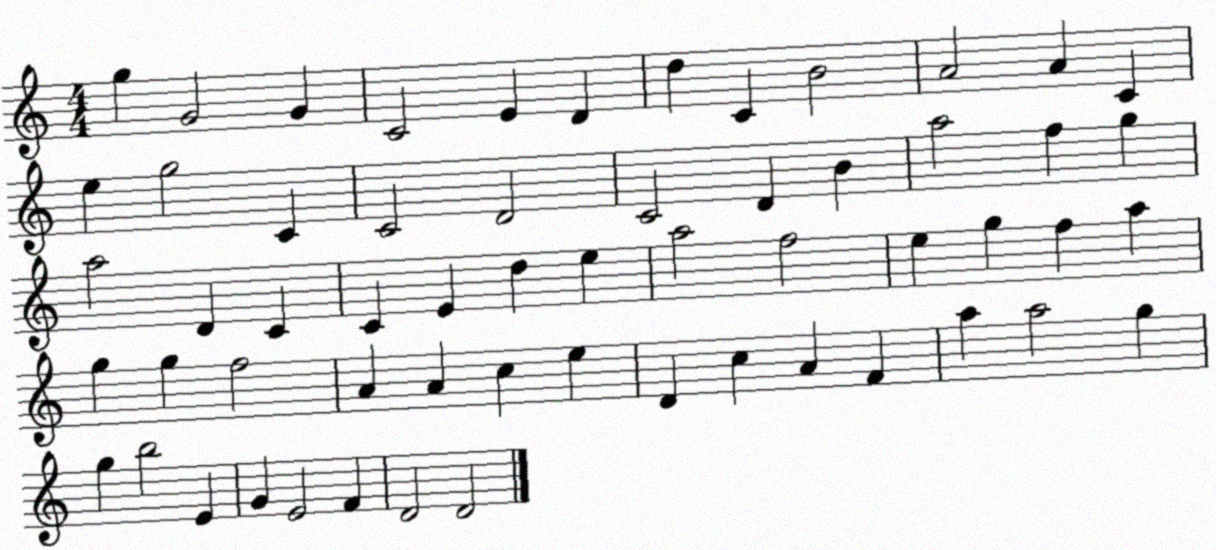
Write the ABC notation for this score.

X:1
T:
M:4/4
L:1/8
K:C
g2 G4 G2 | C4 E2 D2 | d2 C2 B4 | A4 A2 C2 |
e2 g4 C2 | C4 D4 | C4 D2 B2 | a4 f2 g2 |
a4 D2 C2 | C2 E2 d2 e2 | a4 f4 | e2 g2 f2 a2 |
g2 g2 f4 | A2 A2 c2 e2 | D2 c2 A2 F2 | a2 a4 g2 |
g2 b4 E2 | G2 E4 F2 | D4 D4 |]